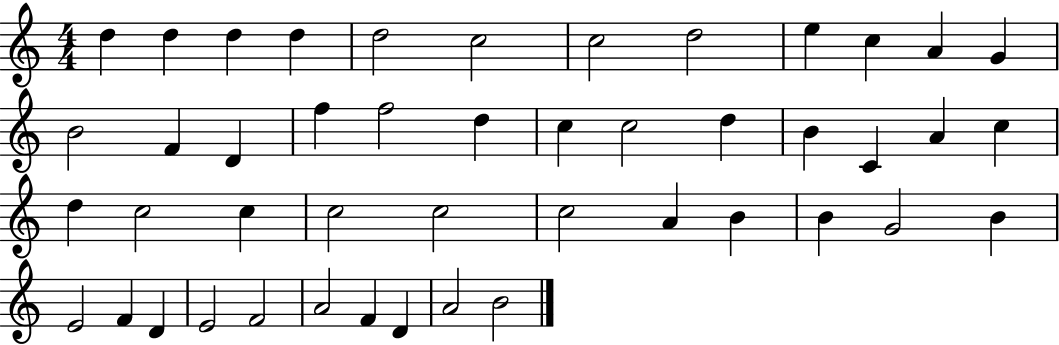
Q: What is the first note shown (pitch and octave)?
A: D5